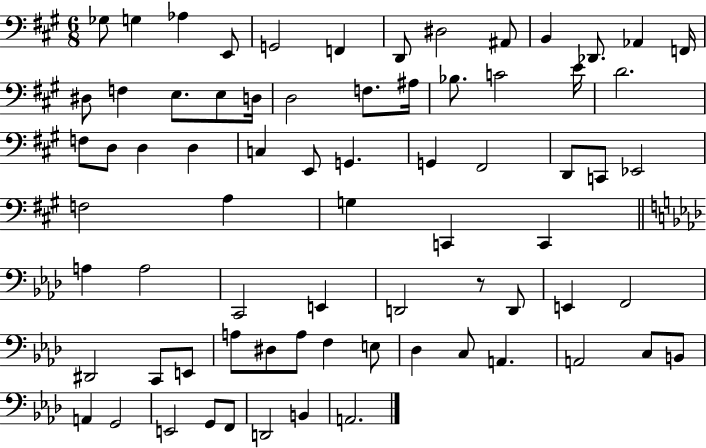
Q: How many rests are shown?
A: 1